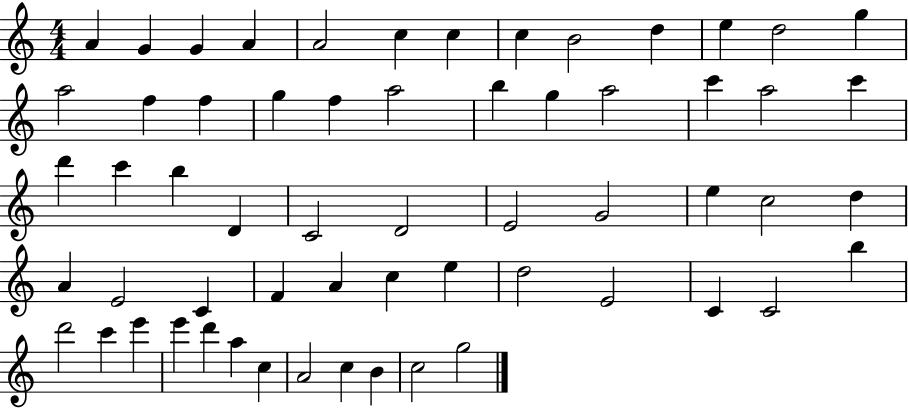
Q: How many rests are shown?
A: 0